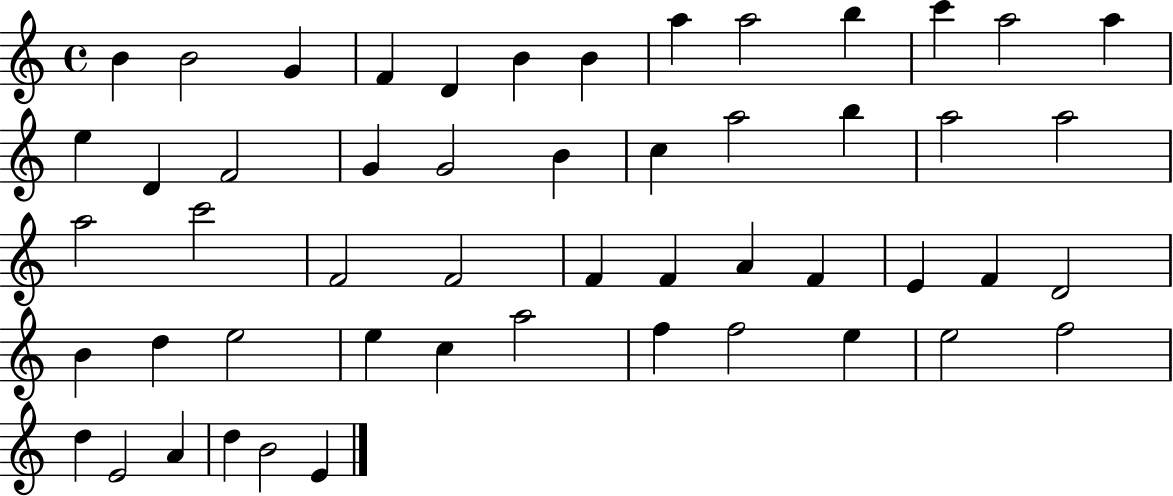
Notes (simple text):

B4/q B4/h G4/q F4/q D4/q B4/q B4/q A5/q A5/h B5/q C6/q A5/h A5/q E5/q D4/q F4/h G4/q G4/h B4/q C5/q A5/h B5/q A5/h A5/h A5/h C6/h F4/h F4/h F4/q F4/q A4/q F4/q E4/q F4/q D4/h B4/q D5/q E5/h E5/q C5/q A5/h F5/q F5/h E5/q E5/h F5/h D5/q E4/h A4/q D5/q B4/h E4/q